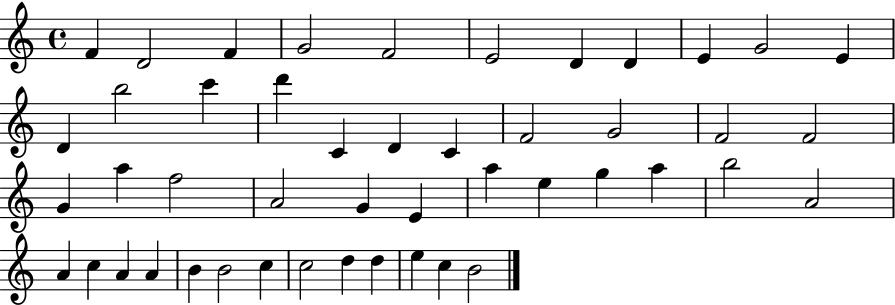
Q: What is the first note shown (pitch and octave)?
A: F4